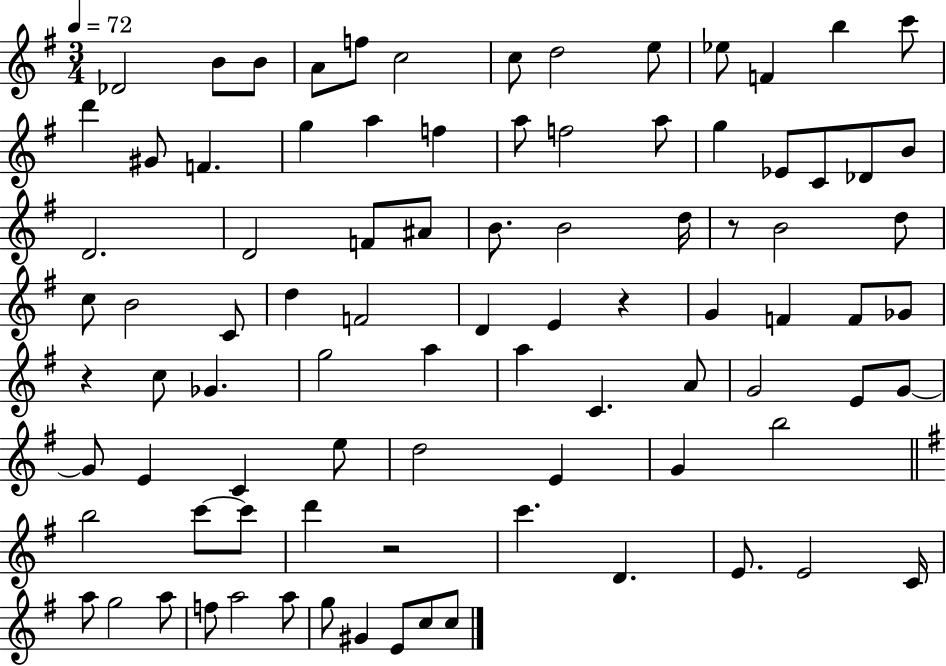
Db4/h B4/e B4/e A4/e F5/e C5/h C5/e D5/h E5/e Eb5/e F4/q B5/q C6/e D6/q G#4/e F4/q. G5/q A5/q F5/q A5/e F5/h A5/e G5/q Eb4/e C4/e Db4/e B4/e D4/h. D4/h F4/e A#4/e B4/e. B4/h D5/s R/e B4/h D5/e C5/e B4/h C4/e D5/q F4/h D4/q E4/q R/q G4/q F4/q F4/e Gb4/e R/q C5/e Gb4/q. G5/h A5/q A5/q C4/q. A4/e G4/h E4/e G4/e G4/e E4/q C4/q E5/e D5/h E4/q G4/q B5/h B5/h C6/e C6/e D6/q R/h C6/q. D4/q. E4/e. E4/h C4/s A5/e G5/h A5/e F5/e A5/h A5/e G5/e G#4/q E4/e C5/e C5/e